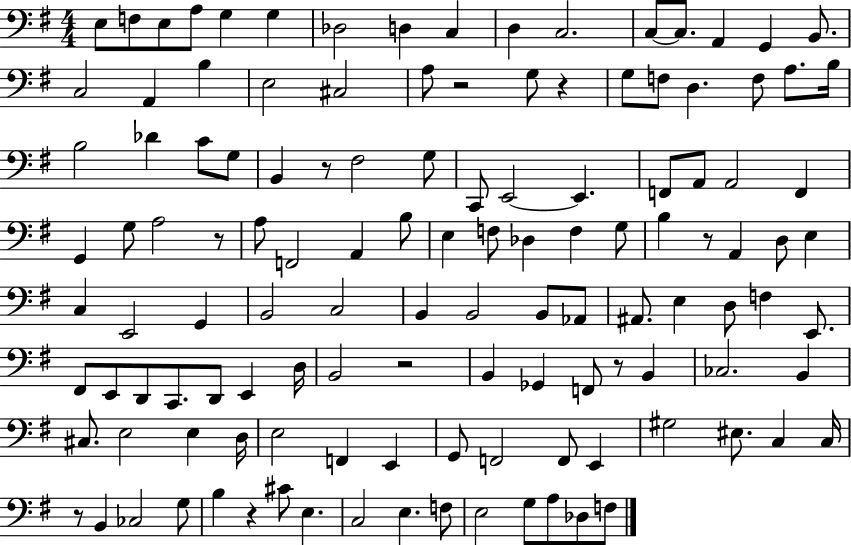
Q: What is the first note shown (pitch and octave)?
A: E3